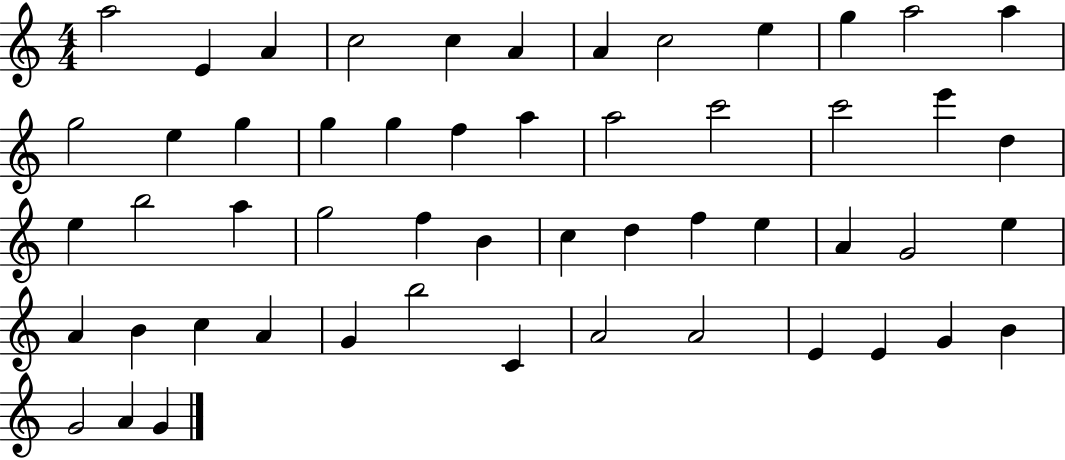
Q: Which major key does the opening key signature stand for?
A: C major